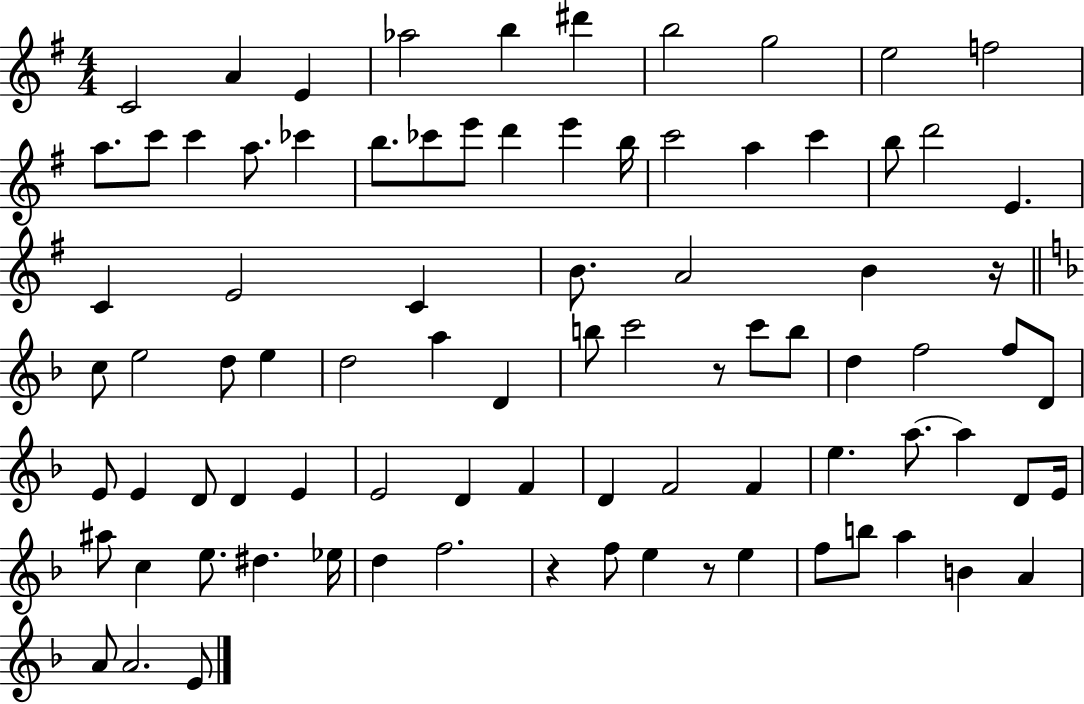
{
  \clef treble
  \numericTimeSignature
  \time 4/4
  \key g \major
  c'2 a'4 e'4 | aes''2 b''4 dis'''4 | b''2 g''2 | e''2 f''2 | \break a''8. c'''8 c'''4 a''8. ces'''4 | b''8. ces'''8 e'''8 d'''4 e'''4 b''16 | c'''2 a''4 c'''4 | b''8 d'''2 e'4. | \break c'4 e'2 c'4 | b'8. a'2 b'4 r16 | \bar "||" \break \key d \minor c''8 e''2 d''8 e''4 | d''2 a''4 d'4 | b''8 c'''2 r8 c'''8 b''8 | d''4 f''2 f''8 d'8 | \break e'8 e'4 d'8 d'4 e'4 | e'2 d'4 f'4 | d'4 f'2 f'4 | e''4. a''8.~ a''4 d'8 e'16 | \break ais''8 c''4 e''8. dis''4. ees''16 | d''4 f''2. | r4 f''8 e''4 r8 e''4 | f''8 b''8 a''4 b'4 a'4 | \break a'8 a'2. e'8 | \bar "|."
}